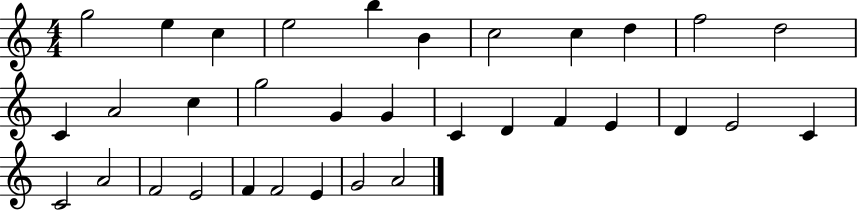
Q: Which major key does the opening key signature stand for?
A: C major